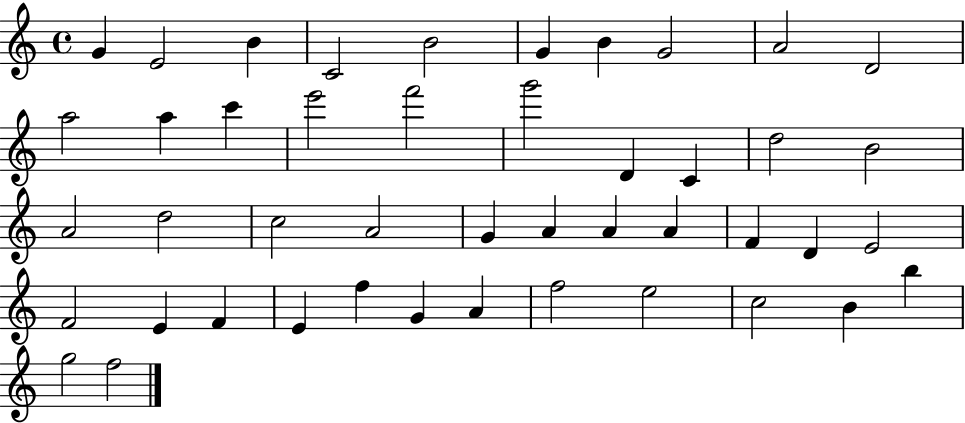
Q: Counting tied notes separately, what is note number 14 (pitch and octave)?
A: E6